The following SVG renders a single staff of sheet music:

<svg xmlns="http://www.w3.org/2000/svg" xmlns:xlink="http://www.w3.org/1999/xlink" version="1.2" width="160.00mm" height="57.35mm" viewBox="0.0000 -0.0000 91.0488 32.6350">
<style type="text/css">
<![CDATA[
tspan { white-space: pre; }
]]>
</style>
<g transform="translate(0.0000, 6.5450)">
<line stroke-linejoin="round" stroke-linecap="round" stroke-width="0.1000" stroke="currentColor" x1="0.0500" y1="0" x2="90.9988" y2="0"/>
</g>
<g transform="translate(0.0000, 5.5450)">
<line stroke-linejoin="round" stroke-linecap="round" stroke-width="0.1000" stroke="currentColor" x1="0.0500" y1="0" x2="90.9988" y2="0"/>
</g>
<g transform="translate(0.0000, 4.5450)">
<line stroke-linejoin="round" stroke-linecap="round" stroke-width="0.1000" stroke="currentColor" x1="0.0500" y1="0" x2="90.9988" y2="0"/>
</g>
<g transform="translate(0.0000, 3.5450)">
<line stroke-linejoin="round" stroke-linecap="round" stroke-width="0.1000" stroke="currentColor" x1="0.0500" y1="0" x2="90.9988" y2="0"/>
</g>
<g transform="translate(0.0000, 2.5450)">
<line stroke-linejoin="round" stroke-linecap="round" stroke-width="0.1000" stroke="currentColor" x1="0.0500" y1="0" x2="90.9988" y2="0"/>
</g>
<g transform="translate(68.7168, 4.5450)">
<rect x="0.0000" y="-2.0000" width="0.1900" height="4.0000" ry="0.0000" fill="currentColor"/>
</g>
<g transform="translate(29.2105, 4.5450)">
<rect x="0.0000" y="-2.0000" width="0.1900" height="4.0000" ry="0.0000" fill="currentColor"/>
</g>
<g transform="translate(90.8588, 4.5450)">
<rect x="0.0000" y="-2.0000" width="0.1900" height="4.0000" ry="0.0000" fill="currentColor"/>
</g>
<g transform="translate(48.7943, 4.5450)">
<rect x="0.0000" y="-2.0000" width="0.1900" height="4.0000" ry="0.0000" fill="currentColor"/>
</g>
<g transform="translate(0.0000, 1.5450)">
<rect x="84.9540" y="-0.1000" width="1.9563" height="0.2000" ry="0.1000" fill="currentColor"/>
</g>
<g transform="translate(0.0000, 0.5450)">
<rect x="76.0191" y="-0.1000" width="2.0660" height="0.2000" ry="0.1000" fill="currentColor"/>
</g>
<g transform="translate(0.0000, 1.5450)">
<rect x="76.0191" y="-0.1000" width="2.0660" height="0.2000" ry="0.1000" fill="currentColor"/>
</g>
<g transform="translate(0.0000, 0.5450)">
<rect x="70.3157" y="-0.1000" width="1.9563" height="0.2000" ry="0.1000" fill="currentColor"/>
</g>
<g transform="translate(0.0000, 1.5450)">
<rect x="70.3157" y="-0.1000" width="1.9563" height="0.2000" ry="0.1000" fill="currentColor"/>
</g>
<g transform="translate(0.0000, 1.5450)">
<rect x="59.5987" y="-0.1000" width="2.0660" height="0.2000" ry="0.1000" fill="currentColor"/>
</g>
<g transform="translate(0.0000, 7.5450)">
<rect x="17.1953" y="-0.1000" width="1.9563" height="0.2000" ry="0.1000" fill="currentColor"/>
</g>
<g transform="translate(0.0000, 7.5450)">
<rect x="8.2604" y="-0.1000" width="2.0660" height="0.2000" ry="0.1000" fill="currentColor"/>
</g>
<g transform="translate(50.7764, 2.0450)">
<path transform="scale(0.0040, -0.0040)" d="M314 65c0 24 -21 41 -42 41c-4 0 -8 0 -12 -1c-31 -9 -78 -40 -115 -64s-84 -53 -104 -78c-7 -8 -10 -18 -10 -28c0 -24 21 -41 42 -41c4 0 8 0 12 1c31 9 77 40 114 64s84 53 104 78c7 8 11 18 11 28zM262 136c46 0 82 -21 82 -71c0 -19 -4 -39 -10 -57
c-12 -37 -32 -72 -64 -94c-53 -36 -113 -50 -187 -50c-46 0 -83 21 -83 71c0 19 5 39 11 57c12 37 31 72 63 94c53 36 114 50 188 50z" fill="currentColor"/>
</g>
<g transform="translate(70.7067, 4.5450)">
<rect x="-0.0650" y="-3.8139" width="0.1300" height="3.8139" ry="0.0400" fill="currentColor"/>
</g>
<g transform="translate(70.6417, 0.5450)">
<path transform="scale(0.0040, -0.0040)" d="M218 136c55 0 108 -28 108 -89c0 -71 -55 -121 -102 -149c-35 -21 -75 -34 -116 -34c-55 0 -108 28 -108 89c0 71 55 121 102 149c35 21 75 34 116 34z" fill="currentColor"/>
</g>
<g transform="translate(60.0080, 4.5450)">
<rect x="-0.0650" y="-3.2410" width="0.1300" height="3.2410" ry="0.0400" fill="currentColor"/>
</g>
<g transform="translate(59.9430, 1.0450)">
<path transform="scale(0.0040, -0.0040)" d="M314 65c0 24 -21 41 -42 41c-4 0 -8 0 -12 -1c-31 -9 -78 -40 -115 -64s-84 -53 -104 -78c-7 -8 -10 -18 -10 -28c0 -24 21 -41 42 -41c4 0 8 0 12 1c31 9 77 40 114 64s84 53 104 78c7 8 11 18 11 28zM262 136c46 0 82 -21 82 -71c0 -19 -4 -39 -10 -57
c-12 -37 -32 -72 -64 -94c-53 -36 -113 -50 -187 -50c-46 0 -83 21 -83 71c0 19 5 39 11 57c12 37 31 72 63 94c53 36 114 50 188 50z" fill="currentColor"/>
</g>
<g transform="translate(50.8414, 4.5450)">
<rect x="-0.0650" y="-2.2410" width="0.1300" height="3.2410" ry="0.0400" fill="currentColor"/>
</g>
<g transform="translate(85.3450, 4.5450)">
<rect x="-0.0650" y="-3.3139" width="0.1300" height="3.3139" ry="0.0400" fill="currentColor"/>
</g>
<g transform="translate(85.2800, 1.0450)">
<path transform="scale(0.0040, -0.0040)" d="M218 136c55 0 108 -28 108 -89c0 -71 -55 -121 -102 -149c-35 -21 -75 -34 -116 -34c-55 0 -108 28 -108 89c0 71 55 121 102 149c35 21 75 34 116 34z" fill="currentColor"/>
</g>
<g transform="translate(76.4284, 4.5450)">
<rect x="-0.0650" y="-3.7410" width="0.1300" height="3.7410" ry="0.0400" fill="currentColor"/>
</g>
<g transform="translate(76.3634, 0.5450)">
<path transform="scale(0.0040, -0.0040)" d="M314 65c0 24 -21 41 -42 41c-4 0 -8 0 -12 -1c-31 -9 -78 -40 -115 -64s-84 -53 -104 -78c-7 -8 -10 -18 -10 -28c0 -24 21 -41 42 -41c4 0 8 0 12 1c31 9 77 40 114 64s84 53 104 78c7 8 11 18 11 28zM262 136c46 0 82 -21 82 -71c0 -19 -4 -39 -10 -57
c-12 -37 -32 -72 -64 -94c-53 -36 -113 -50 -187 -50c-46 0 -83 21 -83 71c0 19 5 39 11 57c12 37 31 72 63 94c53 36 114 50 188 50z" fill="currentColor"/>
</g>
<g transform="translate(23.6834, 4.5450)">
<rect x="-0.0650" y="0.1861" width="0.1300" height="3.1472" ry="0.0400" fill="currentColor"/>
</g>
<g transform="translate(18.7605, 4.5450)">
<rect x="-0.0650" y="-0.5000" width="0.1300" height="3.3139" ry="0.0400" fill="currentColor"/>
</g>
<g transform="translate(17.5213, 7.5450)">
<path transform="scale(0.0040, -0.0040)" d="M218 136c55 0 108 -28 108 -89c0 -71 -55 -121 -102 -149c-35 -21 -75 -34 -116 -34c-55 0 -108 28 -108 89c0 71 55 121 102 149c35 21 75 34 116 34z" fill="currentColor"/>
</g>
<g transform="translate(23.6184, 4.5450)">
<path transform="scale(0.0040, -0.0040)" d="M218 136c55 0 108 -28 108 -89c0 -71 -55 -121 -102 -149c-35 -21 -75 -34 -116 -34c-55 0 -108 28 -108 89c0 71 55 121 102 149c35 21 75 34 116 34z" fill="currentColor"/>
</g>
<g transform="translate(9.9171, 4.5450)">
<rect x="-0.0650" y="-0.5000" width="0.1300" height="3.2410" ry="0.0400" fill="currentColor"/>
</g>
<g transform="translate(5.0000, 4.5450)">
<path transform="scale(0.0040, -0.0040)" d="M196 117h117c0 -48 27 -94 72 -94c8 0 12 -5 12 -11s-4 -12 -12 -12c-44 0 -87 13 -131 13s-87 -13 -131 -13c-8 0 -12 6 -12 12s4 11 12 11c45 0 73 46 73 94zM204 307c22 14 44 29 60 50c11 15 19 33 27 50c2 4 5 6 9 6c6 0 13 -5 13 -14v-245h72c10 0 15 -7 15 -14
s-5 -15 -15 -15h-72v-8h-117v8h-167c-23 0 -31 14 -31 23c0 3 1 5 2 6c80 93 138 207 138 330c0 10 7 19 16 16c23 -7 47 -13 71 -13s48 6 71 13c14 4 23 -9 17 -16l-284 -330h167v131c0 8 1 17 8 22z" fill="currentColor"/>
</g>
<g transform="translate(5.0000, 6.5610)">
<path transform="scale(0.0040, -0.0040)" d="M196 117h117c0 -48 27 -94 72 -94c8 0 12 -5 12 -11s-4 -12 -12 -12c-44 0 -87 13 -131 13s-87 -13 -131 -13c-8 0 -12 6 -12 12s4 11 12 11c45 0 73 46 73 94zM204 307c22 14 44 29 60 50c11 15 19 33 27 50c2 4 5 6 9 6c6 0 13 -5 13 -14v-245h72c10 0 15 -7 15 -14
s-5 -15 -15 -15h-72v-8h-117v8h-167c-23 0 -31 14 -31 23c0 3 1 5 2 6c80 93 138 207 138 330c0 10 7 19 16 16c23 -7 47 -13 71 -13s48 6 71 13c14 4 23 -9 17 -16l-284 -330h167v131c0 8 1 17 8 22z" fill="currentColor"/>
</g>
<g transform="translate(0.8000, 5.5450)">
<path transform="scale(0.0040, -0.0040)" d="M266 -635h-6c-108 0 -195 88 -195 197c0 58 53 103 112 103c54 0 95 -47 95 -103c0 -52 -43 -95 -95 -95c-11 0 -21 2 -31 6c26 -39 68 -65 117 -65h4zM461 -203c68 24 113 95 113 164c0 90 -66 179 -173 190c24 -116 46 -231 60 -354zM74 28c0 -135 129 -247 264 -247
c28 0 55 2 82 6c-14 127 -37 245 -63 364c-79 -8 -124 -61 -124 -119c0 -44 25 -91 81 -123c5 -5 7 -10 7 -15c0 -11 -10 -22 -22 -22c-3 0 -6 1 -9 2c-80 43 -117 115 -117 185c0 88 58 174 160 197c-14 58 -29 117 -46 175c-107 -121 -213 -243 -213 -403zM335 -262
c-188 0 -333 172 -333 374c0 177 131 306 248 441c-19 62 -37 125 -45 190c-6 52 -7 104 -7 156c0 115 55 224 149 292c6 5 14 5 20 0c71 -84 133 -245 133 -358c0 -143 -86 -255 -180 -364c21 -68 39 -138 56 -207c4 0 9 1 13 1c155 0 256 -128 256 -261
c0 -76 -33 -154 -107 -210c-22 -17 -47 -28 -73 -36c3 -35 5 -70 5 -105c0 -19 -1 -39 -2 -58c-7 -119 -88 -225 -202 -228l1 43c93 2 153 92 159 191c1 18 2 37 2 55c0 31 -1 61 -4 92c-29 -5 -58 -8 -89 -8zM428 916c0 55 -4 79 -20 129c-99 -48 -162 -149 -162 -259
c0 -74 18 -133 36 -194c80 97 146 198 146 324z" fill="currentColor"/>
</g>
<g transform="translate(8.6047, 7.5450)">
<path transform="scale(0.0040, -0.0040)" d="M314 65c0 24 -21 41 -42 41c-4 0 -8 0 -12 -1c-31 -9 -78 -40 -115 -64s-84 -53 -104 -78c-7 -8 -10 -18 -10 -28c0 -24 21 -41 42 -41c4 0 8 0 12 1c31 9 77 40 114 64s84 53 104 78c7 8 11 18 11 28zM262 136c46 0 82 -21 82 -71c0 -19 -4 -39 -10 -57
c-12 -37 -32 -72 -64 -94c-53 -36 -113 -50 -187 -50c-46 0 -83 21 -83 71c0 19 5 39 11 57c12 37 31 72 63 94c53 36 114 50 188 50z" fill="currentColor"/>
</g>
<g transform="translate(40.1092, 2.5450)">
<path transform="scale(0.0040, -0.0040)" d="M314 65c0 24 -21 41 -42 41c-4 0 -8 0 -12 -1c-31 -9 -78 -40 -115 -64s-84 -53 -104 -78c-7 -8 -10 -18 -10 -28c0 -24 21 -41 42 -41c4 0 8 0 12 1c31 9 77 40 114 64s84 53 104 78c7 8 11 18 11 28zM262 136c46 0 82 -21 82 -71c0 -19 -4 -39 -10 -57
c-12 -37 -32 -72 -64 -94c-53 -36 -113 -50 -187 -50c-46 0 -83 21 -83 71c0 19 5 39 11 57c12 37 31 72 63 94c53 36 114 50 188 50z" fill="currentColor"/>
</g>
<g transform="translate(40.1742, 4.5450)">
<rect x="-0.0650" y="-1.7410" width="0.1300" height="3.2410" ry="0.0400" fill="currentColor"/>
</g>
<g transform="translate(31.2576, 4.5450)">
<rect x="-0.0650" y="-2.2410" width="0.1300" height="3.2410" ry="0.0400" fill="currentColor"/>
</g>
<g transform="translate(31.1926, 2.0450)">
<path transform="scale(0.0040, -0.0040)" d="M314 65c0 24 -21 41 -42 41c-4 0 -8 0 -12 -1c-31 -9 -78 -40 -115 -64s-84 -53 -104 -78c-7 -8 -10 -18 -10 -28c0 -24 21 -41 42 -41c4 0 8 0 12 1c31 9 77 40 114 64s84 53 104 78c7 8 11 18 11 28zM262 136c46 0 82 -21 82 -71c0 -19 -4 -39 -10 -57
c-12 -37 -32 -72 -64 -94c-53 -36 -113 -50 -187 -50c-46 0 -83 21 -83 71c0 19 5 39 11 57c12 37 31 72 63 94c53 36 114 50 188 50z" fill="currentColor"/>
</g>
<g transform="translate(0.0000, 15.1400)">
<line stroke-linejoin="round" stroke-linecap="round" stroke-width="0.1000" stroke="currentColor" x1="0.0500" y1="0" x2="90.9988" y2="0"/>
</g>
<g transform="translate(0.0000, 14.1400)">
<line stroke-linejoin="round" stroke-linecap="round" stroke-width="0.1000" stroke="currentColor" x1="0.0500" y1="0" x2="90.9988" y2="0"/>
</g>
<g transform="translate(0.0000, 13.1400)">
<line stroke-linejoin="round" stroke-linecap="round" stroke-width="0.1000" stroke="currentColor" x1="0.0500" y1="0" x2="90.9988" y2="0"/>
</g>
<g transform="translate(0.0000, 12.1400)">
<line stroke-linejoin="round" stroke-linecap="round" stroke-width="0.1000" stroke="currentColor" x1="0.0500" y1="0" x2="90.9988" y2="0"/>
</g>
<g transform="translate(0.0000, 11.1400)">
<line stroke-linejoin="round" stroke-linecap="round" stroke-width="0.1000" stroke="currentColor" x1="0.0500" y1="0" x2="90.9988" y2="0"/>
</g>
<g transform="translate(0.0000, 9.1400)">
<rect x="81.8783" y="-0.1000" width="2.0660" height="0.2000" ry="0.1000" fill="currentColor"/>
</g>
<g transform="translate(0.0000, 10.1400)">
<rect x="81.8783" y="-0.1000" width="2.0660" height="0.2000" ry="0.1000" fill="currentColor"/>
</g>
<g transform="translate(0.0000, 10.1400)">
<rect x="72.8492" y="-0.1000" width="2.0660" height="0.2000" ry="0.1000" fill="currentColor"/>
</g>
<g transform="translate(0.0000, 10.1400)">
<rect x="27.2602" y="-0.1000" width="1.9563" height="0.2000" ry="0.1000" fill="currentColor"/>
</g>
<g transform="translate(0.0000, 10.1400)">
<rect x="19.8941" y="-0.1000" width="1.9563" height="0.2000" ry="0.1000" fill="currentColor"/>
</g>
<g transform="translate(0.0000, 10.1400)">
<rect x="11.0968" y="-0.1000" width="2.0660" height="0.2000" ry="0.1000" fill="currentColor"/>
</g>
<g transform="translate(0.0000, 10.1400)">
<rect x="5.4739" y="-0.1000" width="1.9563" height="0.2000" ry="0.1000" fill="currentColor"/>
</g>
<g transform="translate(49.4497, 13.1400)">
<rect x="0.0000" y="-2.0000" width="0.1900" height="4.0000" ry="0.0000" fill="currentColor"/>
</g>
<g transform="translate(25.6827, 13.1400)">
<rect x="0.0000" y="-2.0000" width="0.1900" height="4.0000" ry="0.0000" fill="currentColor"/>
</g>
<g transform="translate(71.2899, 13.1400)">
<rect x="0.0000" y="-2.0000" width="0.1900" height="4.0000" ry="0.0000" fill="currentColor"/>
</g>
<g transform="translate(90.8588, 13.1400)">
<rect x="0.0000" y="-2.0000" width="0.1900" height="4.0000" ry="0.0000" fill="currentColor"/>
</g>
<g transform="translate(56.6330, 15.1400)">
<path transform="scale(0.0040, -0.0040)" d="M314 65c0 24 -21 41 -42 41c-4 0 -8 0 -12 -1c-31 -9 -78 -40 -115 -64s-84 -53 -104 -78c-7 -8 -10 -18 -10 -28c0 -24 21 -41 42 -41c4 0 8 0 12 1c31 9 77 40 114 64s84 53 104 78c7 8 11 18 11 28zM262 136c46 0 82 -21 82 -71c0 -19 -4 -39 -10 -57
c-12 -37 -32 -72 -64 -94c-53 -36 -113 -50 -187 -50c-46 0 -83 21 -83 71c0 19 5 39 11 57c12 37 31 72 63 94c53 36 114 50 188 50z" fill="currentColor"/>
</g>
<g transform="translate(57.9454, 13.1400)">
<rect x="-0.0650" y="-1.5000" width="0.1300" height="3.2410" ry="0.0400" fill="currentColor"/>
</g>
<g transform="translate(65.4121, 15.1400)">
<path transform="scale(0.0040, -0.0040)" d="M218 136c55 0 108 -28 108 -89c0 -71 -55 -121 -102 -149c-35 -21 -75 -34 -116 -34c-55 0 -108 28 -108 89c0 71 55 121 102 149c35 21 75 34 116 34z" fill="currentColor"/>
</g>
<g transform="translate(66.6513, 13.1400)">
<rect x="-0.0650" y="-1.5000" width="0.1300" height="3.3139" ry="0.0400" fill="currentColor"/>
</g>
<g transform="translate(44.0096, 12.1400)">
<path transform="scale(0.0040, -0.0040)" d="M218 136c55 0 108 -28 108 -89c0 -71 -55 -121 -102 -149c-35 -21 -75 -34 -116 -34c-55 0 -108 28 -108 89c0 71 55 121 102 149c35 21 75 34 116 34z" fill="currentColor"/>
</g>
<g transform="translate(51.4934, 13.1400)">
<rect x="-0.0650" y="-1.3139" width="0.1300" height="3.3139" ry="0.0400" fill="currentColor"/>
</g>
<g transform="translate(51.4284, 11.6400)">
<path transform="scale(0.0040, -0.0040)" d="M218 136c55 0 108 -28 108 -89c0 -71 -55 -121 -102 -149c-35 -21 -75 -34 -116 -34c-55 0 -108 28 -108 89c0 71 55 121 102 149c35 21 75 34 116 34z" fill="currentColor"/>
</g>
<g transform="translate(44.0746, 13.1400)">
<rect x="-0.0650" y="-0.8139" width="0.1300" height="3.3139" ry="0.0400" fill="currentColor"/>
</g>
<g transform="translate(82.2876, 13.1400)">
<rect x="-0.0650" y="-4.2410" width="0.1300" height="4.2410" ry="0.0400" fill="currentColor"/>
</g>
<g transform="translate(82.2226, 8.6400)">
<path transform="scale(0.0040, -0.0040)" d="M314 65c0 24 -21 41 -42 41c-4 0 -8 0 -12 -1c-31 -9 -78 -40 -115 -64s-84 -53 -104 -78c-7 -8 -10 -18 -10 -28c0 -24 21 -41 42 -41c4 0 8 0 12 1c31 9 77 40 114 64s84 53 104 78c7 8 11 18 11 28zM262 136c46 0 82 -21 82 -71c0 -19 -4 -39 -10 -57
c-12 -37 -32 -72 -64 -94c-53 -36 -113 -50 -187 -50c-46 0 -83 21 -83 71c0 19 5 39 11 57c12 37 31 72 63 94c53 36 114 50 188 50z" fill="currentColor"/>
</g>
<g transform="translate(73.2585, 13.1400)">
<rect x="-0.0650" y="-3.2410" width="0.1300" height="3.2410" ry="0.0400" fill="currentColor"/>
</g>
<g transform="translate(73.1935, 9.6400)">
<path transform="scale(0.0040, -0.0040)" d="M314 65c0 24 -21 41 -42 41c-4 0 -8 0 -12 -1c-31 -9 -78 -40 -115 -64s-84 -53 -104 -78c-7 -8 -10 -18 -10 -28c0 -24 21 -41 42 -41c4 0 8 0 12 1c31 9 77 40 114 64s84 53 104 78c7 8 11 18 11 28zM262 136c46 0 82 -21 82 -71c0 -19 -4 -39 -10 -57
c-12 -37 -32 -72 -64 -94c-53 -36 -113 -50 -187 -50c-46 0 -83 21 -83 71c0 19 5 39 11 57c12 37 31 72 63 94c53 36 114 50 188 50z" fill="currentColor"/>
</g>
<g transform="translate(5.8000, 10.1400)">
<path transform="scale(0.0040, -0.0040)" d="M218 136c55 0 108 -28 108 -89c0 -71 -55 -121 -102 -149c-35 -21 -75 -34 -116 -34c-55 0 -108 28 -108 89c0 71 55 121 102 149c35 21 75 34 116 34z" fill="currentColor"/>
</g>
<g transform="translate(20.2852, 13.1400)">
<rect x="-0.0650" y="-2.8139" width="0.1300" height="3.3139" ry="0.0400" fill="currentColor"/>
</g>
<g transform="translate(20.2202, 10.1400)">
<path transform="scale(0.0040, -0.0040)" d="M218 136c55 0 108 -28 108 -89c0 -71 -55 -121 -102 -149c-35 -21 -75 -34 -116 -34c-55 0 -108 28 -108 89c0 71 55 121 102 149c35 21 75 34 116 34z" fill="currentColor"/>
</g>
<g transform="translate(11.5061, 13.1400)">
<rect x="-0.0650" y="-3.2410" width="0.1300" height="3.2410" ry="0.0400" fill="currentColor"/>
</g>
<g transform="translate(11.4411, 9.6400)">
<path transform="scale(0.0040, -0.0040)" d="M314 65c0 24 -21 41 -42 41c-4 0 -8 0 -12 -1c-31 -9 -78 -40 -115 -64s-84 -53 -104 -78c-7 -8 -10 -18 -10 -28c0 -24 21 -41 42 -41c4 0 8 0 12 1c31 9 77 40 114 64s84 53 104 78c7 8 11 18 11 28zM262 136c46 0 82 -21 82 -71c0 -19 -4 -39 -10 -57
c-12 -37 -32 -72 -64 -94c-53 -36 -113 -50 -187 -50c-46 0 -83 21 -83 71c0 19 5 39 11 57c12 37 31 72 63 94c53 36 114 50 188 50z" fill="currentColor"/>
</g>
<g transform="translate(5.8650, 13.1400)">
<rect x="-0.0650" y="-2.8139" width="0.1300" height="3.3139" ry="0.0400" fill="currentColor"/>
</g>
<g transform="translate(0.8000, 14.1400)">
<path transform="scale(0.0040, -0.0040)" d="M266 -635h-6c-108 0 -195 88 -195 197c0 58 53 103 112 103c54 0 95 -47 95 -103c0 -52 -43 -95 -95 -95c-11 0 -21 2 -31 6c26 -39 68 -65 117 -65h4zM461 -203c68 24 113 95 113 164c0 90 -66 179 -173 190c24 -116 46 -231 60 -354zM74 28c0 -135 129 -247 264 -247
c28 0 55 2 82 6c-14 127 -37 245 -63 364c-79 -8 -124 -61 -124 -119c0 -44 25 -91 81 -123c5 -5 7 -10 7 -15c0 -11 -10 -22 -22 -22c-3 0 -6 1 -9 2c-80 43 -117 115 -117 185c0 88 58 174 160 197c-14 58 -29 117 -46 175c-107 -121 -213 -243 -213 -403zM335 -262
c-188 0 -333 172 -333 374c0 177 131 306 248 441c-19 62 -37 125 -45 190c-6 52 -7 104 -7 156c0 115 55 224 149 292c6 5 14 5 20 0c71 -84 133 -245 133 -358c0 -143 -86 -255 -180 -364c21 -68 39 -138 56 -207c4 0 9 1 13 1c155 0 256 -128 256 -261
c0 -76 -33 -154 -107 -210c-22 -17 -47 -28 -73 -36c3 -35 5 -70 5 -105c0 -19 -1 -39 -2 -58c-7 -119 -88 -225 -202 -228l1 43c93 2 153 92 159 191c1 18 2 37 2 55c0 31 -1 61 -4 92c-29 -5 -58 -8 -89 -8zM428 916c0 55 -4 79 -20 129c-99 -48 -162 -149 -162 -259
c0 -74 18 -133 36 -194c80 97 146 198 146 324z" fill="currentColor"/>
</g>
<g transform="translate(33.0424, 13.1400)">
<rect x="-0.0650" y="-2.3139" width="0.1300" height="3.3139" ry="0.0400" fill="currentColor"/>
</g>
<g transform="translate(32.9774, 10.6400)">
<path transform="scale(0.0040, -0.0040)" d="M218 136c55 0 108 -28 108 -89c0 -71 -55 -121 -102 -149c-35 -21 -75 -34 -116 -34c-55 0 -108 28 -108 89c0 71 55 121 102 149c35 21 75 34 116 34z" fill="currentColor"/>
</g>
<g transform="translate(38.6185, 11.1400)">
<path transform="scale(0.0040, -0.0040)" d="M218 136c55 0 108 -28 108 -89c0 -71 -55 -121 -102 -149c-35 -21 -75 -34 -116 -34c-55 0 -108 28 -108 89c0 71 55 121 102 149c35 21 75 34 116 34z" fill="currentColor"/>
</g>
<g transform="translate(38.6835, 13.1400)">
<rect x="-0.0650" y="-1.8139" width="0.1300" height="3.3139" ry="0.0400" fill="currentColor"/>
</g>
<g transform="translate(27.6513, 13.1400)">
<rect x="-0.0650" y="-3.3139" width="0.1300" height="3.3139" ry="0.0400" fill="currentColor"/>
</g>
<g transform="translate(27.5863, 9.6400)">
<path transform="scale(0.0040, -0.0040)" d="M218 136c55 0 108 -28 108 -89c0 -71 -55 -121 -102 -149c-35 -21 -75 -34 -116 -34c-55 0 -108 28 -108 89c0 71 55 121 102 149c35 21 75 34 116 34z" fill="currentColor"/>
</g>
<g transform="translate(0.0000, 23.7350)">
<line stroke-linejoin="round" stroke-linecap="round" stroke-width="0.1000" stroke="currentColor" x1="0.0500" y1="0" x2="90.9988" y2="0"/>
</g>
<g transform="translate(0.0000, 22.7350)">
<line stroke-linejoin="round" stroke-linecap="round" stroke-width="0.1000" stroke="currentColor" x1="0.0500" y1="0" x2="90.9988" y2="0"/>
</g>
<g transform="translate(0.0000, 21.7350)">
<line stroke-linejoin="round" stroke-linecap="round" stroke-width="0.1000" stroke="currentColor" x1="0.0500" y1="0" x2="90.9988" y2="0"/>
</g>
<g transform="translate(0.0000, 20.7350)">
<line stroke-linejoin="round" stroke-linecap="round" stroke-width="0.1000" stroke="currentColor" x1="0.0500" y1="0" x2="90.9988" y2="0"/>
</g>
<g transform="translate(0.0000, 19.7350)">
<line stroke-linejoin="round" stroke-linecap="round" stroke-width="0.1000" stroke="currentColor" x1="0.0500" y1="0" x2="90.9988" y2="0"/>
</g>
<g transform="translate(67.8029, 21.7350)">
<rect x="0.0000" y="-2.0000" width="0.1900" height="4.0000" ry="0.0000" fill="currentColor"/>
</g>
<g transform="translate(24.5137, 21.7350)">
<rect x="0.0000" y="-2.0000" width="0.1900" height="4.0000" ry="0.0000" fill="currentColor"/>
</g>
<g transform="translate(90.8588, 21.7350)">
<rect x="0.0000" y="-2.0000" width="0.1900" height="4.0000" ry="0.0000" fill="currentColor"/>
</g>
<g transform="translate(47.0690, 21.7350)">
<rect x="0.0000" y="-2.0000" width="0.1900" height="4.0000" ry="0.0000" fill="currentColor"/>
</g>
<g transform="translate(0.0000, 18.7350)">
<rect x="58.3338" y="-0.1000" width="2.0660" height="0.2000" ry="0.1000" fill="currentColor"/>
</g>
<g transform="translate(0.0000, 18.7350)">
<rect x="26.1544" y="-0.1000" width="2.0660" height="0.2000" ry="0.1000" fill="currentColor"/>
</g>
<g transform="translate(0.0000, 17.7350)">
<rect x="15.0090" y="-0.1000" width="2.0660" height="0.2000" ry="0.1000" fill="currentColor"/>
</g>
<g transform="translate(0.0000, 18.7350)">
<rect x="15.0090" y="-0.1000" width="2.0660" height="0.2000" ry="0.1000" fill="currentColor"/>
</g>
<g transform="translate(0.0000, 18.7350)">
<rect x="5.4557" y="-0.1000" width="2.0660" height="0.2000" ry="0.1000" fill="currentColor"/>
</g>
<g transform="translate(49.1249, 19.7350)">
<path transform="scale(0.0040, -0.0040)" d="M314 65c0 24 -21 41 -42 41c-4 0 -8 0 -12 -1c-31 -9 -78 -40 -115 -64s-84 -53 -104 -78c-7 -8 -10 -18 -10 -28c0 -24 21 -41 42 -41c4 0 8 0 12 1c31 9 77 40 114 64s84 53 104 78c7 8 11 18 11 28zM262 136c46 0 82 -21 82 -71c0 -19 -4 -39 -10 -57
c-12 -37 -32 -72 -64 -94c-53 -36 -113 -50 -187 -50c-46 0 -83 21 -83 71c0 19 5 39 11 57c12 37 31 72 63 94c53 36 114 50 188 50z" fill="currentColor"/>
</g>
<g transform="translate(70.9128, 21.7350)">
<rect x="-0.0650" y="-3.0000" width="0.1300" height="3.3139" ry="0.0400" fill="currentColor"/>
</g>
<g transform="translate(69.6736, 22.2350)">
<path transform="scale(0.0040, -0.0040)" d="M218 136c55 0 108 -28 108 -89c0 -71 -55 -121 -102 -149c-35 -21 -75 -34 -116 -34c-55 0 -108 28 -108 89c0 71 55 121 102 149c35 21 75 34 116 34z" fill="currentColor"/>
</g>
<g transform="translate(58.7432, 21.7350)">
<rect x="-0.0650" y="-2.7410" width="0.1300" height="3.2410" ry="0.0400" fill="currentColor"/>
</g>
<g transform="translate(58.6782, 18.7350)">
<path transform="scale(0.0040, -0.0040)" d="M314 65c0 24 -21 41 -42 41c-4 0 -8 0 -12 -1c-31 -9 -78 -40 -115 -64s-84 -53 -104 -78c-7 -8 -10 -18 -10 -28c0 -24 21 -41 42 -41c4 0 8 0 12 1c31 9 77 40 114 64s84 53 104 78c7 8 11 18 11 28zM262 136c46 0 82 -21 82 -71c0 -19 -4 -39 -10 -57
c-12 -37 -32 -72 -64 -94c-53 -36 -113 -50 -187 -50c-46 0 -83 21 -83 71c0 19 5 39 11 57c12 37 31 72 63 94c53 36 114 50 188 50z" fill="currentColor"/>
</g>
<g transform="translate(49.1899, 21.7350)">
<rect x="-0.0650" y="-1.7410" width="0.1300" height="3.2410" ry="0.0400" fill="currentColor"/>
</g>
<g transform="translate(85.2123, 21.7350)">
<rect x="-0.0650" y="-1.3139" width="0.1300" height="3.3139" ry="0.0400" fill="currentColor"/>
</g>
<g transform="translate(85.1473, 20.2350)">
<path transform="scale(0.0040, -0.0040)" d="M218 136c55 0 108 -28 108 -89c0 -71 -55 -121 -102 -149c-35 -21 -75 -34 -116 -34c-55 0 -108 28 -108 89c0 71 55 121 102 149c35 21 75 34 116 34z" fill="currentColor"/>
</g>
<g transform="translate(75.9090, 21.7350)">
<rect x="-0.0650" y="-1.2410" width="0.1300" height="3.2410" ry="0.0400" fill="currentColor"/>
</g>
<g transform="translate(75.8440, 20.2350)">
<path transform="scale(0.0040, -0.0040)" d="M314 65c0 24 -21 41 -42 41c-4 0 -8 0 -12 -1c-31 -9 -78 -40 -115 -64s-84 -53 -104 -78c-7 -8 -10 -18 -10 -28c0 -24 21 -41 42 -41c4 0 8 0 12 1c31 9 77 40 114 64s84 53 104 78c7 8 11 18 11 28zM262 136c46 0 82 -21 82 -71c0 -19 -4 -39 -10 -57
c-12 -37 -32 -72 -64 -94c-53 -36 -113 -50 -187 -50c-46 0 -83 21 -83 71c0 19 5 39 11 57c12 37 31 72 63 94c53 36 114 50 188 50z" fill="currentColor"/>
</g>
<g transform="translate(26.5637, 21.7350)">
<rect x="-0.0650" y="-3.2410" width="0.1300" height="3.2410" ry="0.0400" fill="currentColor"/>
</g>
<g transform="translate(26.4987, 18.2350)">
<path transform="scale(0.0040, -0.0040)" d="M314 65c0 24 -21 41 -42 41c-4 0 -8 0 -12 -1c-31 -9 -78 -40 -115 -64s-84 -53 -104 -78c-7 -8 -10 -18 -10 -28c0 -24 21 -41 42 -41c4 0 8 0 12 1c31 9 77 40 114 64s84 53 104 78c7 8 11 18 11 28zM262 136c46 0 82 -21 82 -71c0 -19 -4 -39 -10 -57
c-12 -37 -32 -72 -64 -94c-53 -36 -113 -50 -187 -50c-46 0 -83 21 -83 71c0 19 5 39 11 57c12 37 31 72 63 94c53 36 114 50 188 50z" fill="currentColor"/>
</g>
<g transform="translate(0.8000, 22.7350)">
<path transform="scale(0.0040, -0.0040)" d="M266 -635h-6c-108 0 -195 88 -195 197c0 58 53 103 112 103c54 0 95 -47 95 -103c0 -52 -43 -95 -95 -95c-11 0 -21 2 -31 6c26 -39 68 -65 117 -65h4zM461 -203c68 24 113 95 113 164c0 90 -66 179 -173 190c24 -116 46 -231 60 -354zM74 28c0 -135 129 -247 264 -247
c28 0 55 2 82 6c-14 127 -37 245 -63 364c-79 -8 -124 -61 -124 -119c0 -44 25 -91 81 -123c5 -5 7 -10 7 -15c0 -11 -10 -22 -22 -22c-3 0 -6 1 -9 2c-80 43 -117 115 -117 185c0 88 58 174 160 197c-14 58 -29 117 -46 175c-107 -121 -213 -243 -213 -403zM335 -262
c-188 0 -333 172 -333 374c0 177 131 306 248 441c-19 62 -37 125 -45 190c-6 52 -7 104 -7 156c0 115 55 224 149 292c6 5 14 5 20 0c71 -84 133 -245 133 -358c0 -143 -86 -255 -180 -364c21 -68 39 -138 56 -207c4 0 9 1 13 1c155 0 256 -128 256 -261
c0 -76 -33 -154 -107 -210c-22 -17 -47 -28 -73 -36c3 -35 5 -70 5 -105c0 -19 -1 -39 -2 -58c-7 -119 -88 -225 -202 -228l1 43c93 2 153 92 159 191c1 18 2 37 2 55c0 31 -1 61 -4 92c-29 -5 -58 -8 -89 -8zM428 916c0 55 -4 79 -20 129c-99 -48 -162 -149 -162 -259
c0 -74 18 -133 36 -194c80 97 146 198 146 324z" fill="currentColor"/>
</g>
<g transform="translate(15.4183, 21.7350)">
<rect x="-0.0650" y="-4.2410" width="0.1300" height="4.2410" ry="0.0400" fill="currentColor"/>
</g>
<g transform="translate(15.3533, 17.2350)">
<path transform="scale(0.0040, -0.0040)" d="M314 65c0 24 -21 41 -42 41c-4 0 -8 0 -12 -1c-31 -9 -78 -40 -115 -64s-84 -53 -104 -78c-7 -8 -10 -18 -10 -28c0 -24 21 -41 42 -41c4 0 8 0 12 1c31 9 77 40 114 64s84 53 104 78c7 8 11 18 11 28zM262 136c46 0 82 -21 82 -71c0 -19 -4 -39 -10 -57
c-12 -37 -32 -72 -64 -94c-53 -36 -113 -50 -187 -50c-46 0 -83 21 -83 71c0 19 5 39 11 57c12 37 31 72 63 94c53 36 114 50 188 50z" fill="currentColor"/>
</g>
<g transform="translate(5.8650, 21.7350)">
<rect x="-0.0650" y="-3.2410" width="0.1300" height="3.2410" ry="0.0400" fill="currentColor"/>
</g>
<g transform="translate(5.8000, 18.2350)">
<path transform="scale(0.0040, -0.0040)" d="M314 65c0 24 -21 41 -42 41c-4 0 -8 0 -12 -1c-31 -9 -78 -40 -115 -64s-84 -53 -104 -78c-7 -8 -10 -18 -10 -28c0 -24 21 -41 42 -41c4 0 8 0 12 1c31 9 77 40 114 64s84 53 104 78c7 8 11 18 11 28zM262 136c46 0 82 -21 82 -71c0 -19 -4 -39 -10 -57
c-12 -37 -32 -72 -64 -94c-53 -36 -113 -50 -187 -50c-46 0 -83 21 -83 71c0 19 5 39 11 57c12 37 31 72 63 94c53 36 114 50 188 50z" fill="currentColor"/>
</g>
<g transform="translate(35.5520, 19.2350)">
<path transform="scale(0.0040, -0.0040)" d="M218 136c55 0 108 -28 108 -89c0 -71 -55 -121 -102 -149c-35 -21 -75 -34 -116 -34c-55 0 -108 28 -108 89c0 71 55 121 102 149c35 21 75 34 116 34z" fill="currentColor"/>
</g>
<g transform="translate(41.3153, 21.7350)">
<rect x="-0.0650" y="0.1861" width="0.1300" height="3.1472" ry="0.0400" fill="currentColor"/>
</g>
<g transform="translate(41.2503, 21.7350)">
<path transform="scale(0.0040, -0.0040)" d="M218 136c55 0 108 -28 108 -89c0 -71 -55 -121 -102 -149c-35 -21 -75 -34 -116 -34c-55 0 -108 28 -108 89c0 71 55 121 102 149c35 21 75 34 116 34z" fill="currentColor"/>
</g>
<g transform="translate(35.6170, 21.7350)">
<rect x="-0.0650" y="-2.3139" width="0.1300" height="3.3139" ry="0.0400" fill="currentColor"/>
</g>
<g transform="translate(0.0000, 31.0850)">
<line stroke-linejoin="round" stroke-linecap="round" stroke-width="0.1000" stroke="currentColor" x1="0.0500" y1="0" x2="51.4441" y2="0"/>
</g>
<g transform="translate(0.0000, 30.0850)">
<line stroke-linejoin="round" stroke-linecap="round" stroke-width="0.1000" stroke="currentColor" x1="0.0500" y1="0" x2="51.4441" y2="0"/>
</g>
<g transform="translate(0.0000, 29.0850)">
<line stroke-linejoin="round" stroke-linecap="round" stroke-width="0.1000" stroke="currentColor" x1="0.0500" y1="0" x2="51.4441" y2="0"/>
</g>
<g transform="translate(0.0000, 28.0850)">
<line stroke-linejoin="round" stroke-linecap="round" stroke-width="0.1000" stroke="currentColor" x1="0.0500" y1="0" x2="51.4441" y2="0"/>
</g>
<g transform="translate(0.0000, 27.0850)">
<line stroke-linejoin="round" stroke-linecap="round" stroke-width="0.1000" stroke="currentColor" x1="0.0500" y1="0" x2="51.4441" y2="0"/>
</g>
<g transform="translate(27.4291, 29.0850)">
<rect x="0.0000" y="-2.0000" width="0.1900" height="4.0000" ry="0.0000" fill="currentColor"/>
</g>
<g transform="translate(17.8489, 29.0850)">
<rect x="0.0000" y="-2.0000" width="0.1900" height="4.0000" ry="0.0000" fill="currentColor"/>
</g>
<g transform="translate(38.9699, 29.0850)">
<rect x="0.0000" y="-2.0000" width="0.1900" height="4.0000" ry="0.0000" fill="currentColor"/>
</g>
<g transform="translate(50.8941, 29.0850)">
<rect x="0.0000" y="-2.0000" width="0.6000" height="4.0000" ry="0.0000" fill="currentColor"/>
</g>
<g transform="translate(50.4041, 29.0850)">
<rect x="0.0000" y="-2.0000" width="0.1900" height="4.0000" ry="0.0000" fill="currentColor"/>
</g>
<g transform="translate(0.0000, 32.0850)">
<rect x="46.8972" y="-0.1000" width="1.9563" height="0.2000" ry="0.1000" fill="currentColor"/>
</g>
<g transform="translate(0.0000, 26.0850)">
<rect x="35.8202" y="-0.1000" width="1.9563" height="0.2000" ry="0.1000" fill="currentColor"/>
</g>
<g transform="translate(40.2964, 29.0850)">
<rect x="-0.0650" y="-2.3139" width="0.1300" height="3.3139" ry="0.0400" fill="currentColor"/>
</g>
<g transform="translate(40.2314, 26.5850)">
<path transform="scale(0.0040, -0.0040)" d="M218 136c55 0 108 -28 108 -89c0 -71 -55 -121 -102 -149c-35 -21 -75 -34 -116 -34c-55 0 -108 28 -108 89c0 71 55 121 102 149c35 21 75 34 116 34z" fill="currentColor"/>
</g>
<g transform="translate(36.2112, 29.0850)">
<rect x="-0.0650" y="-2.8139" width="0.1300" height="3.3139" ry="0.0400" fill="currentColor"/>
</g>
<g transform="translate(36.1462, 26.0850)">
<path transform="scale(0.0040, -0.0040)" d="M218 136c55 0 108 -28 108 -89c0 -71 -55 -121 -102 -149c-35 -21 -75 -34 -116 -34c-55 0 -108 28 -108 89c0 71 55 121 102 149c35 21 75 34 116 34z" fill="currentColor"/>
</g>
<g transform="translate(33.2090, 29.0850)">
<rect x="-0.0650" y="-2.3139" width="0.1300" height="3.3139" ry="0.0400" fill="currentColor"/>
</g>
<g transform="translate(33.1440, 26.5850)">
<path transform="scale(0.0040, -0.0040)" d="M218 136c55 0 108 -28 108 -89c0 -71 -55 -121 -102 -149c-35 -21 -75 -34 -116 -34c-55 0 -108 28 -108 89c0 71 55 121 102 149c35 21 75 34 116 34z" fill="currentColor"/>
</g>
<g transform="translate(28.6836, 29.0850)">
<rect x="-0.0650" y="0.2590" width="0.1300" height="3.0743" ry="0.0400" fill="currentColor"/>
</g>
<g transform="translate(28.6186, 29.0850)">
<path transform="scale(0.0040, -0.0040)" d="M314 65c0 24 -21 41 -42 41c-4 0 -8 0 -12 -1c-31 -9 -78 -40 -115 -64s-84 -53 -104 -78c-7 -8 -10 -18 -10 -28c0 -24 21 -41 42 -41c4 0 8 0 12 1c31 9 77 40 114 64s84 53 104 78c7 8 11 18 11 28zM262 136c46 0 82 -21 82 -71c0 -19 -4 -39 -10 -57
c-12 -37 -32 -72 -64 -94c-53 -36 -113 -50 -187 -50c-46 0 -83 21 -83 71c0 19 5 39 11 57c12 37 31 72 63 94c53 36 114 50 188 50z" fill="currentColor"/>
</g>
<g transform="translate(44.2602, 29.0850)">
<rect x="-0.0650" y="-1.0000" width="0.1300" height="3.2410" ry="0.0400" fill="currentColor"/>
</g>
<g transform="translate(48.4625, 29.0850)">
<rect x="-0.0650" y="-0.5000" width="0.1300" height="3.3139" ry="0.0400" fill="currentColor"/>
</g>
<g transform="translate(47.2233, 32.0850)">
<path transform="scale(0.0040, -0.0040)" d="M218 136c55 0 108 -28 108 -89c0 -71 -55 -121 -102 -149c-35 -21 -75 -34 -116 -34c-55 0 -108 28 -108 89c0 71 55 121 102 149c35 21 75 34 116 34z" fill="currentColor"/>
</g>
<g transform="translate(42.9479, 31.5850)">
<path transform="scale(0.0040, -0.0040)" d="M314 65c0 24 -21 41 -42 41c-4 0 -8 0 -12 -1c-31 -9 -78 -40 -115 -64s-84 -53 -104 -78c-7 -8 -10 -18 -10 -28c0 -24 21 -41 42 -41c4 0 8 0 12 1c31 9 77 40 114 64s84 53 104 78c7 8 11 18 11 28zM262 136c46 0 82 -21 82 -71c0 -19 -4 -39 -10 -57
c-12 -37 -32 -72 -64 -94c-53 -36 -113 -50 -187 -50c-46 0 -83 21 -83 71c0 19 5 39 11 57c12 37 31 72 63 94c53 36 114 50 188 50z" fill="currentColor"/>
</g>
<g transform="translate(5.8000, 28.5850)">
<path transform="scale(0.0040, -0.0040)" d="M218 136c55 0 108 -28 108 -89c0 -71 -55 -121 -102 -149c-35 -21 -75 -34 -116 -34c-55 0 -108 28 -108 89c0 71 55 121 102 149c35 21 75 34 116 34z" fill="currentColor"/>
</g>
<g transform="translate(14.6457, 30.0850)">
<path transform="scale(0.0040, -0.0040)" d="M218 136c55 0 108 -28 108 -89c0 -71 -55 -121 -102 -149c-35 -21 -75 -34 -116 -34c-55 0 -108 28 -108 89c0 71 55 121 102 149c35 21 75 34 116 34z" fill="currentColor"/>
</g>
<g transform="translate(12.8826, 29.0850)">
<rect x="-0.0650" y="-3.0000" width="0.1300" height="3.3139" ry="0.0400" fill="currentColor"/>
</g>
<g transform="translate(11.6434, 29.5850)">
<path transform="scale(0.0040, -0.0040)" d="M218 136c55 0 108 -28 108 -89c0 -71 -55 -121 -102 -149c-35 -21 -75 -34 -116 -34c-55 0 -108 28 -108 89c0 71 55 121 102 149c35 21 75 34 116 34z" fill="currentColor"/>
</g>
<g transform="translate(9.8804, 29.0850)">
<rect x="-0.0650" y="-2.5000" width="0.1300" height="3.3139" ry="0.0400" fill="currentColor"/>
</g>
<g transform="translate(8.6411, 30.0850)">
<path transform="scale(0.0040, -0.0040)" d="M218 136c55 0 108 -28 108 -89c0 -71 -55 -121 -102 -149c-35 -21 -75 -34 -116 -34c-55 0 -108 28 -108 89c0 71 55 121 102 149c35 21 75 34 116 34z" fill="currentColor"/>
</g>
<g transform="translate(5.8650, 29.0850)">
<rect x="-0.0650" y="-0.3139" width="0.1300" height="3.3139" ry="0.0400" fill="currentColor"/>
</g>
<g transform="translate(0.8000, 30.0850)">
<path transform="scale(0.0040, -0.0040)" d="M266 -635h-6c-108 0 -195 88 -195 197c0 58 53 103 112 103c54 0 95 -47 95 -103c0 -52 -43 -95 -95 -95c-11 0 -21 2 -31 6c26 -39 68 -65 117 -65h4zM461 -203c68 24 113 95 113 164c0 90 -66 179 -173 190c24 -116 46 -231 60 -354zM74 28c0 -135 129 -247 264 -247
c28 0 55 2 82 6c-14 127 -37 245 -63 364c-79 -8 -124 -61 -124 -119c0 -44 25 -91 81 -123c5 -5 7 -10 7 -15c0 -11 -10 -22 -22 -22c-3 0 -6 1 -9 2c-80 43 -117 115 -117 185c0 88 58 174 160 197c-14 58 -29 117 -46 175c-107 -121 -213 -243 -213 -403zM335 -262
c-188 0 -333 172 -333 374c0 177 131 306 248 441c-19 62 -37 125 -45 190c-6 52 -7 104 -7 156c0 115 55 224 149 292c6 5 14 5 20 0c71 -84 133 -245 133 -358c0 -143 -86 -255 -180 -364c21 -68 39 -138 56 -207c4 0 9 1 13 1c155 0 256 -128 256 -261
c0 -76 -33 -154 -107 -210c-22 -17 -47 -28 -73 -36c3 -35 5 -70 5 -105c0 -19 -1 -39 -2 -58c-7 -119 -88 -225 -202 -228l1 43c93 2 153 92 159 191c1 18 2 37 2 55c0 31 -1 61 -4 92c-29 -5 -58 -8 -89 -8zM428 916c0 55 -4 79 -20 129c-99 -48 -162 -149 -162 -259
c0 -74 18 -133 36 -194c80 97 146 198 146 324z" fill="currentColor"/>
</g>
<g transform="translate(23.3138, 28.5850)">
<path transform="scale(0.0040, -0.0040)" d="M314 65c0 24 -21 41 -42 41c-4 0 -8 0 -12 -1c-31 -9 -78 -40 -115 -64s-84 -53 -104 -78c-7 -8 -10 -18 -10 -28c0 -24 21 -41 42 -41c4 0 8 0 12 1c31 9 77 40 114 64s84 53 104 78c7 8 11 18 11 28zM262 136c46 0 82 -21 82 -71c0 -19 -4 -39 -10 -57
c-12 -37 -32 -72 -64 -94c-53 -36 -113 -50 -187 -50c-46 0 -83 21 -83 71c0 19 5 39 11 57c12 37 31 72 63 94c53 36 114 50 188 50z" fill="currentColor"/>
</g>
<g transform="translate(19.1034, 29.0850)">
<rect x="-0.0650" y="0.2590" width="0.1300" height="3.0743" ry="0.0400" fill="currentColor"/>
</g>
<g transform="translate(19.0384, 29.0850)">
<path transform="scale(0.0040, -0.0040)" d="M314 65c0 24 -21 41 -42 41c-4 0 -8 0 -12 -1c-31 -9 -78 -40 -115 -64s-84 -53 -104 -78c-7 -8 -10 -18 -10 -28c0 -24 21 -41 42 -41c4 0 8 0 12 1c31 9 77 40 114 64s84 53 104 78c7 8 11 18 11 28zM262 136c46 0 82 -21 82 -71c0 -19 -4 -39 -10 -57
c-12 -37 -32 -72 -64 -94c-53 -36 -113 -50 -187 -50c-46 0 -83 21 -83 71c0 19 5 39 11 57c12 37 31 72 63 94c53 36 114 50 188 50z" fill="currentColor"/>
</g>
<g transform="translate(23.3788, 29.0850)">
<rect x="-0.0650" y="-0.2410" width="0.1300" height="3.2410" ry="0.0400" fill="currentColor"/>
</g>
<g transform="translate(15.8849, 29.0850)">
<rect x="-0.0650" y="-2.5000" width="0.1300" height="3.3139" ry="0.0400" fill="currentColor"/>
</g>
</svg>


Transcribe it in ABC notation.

X:1
T:
M:4/4
L:1/8
K:C
C4 C2 B2 | g4 f4 | g4 b4 | c'2 c'4 b2 |
a2 b4 a2 | b2 g2 f2 d2 | e2 E4 E2 | b4 d'4 |
b4 d'4 | b4 g2 B2 | f4 a4 | A2 e4 e2 |
c2 G2 A2 G2 | B4 c4 | B4 g2 a2 | g2 D4 C2 |]